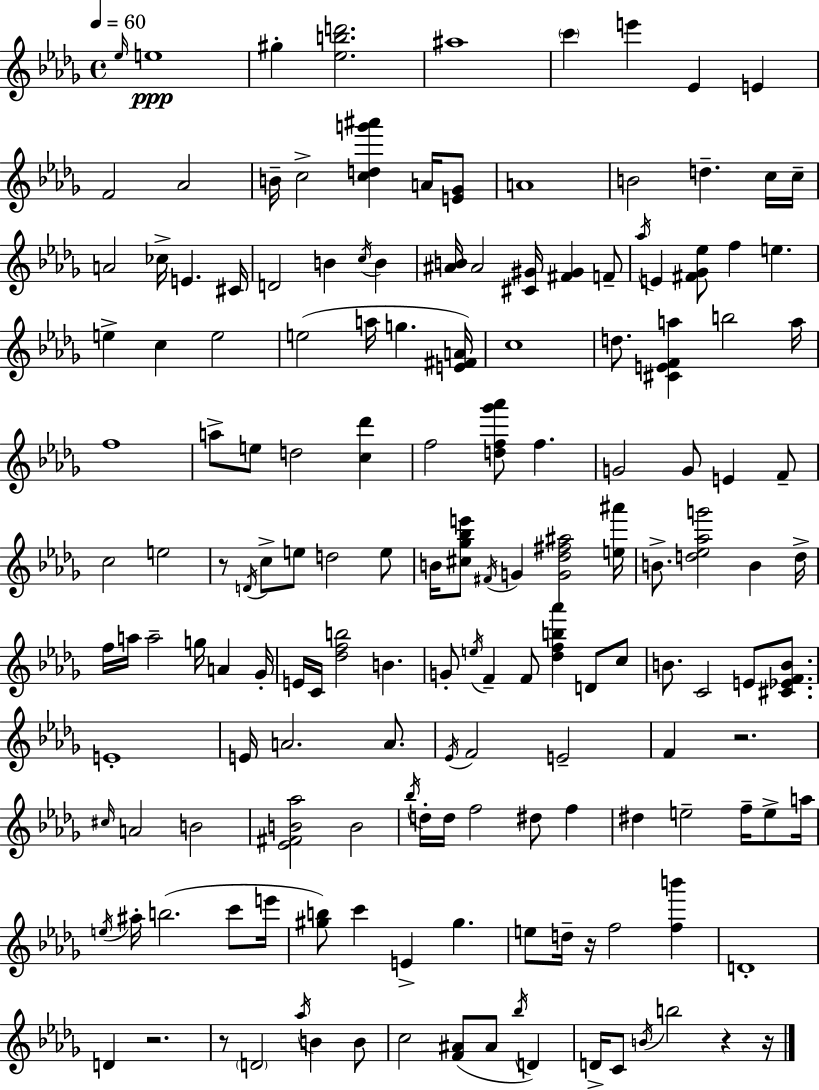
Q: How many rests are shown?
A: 7